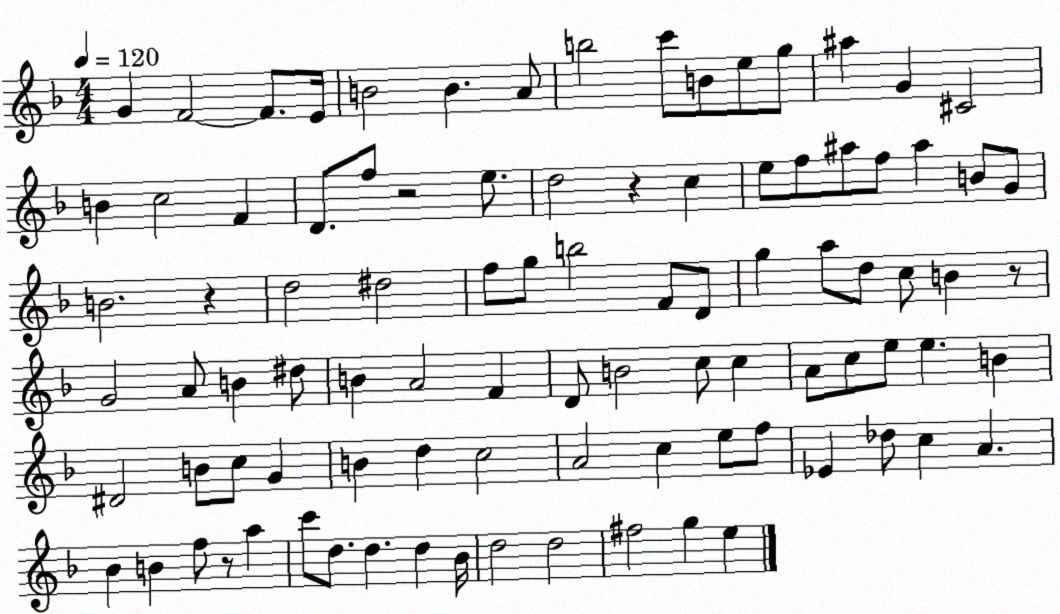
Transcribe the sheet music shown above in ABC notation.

X:1
T:
M:4/4
L:1/8
Q:1/4=120
K:F
G2 F4- F3/2 E/2 | =B4 =B3 A | =b4 c' =B e g | ^a2 G2 ^C4 |
=B2 c4 F2 | D3/2 f z4 e3/2 | d4 z2 c2 | e f ^a f ^a2 =B G |
=B6 z2 | d4 ^d4 | f g =b4 F D | g2 a d c =B2 z |
G4 A =B2 ^d | =B2 A4 F2 | D =B4 c c2 | A c e e3 =B2 |
^D4 =B c G2 | =B2 d2 c4 | A4 c2 e f | _E2 _d c2 A3 |
B2 =B2 f z a2 | c' d3/2 d3 d2 B/2 | d4 d4 | ^f4 g2 e2 |]